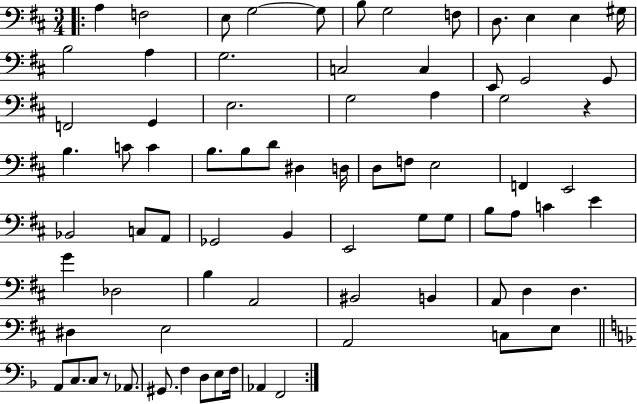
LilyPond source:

{
  \clef bass
  \numericTimeSignature
  \time 3/4
  \key d \major
  \repeat volta 2 { \bar ".|:" a4 f2 | e8 g2~ g8 | b8 g2 f8 | d8. e4 e4 gis16 | \break b2 a4 | g2. | c2 c4 | e,8 g,2 g,8 | \break f,2 g,4 | e2. | g2 a4 | g2 r4 | \break b4. c'8 c'4 | b8. b8 d'8 dis4 d16 | d8 f8 e2 | f,4 e,2 | \break bes,2 c8 a,8 | ges,2 b,4 | e,2 g8 g8 | b8 a8 c'4 e'4 | \break g'4 des2 | b4 a,2 | bis,2 b,4 | a,8 d4 d4. | \break dis4 e2 | a,2 c8 e8 | \bar "||" \break \key d \minor a,8 c8. c8 r8 aes,8. | gis,8. f4 d8 e8 f16 | aes,4 f,2 | }
}